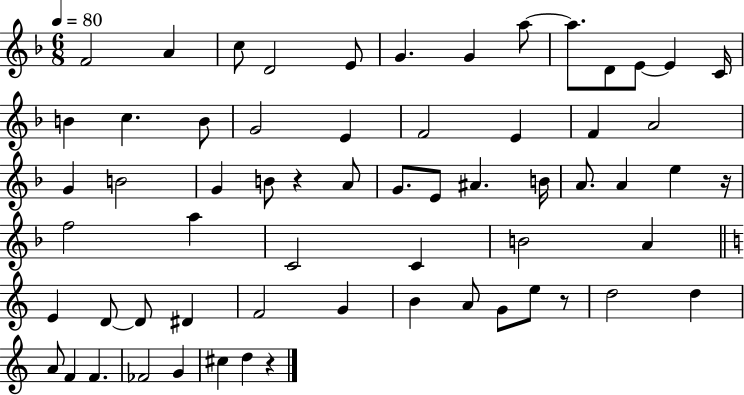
{
  \clef treble
  \numericTimeSignature
  \time 6/8
  \key f \major
  \tempo 4 = 80
  f'2 a'4 | c''8 d'2 e'8 | g'4. g'4 a''8~ | a''8. d'8 e'8~ e'4 c'16 | \break b'4 c''4. b'8 | g'2 e'4 | f'2 e'4 | f'4 a'2 | \break g'4 b'2 | g'4 b'8 r4 a'8 | g'8. e'8 ais'4. b'16 | a'8. a'4 e''4 r16 | \break f''2 a''4 | c'2 c'4 | b'2 a'4 | \bar "||" \break \key c \major e'4 d'8~ d'8 dis'4 | f'2 g'4 | b'4 a'8 g'8 e''8 r8 | d''2 d''4 | \break a'8 f'4 f'4. | fes'2 g'4 | cis''4 d''4 r4 | \bar "|."
}